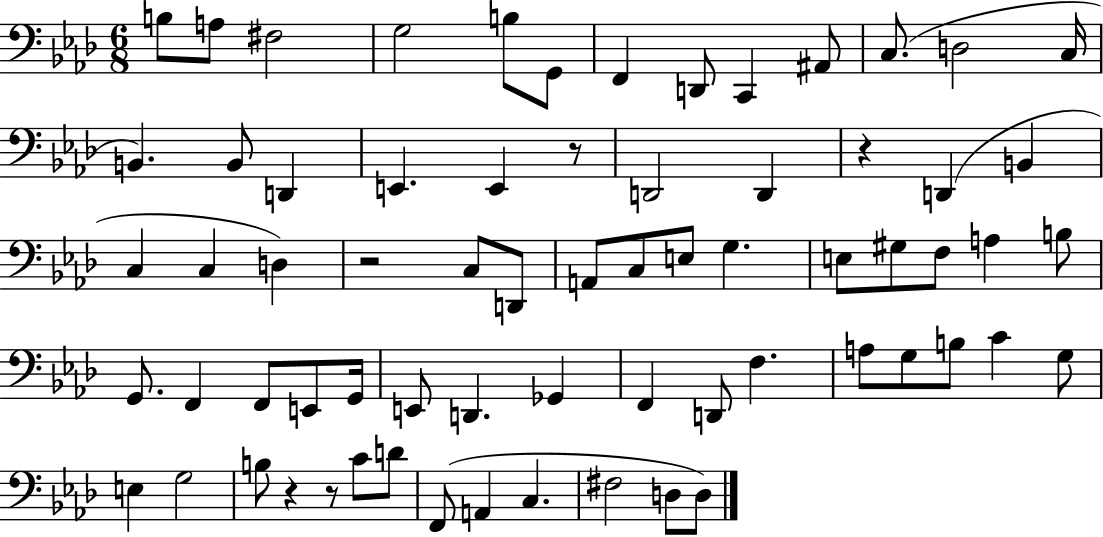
X:1
T:
M:6/8
L:1/8
K:Ab clef=bass
=B, =A, ^F,4 | G,4 =B, G,, | F,,2 =D,, C,,2 ^A,, | (C,3/2 =D,4 C,/2 |
=B,,3) =B,, =D,,2 | =E,,3 =E,,2 z | =D,,4 =D,,2 | z2 (=D,,2 =B,,2 |
C,2 C,2 =D,2) | z4 C, =D,, | =A,, C, =E, G,3 | =E, ^G, F, =A,2 =B, |
G,,3/2 F,,2 F,, =E,, G,,/2 | =E,, =D,,3 _G,,2 | F,,2 =D,, F,3 | =A, G, =B, C2 G, |
=E,2 G,4 | =B, z2 z C =D | (F,, =A,,2 C,3 | ^F,4 =D, =D,) |]